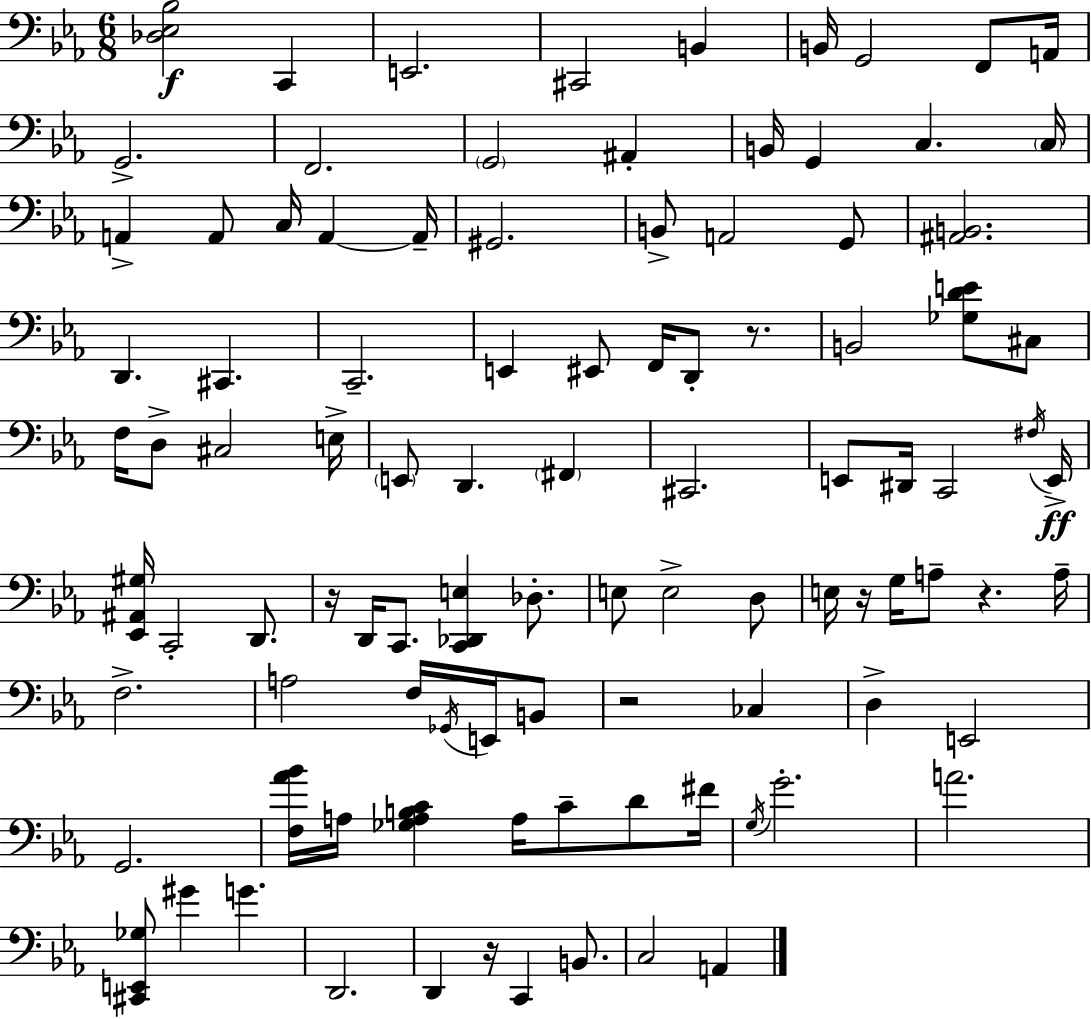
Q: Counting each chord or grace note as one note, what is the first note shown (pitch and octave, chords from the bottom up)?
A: [Db3,Eb3,Bb3]